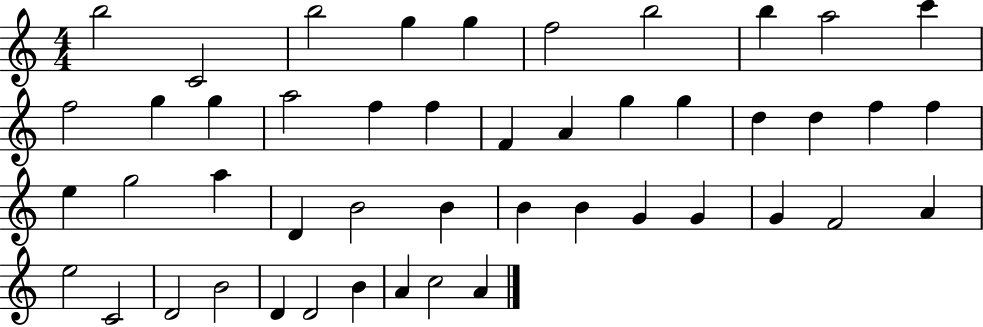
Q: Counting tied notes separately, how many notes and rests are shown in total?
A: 47